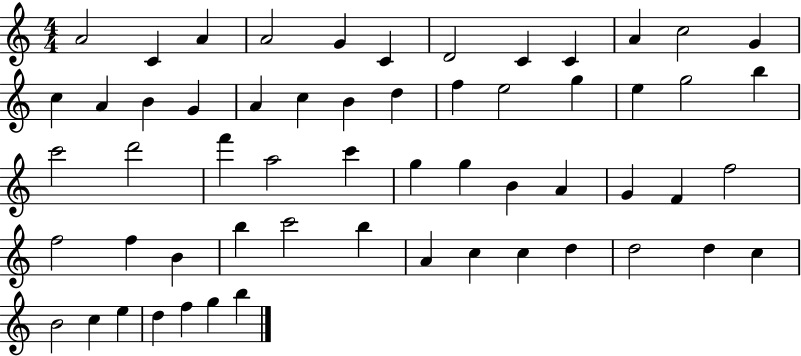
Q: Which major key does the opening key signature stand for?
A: C major